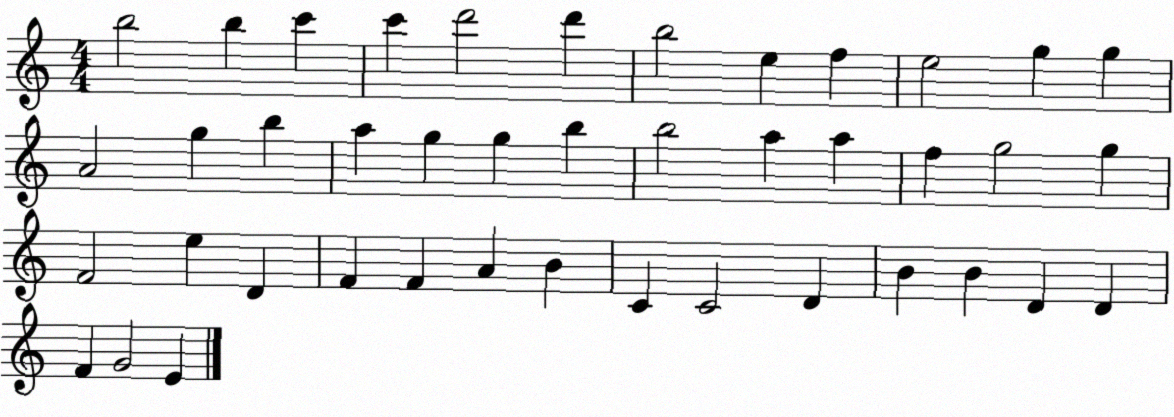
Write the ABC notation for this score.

X:1
T:
M:4/4
L:1/8
K:C
b4 b2 c'2 | c'2 d'4 d'2 | b4 e2 f2 | e4 g2 g2 |
A4 g2 b2 | a2 g2 g2 b2 | b4 a2 a2 | f2 g4 g2 |
F4 e2 D2 | F2 F2 A2 B2 | C2 C4 D2 | B2 B2 D2 D2 |
F2 G4 E2 |]